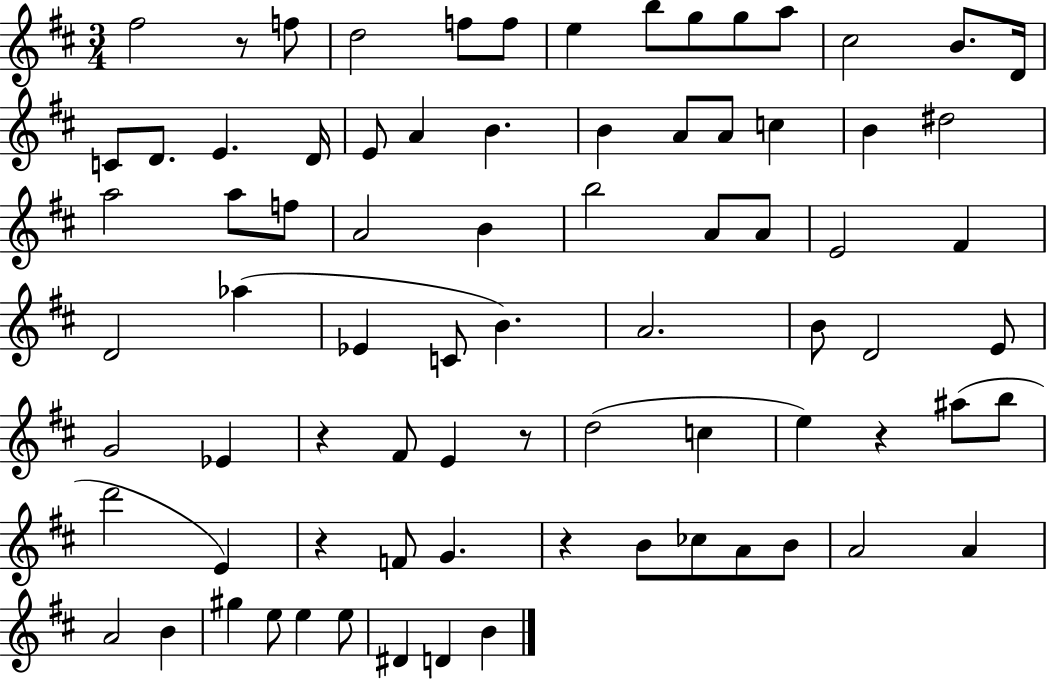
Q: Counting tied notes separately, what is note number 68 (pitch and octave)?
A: E5